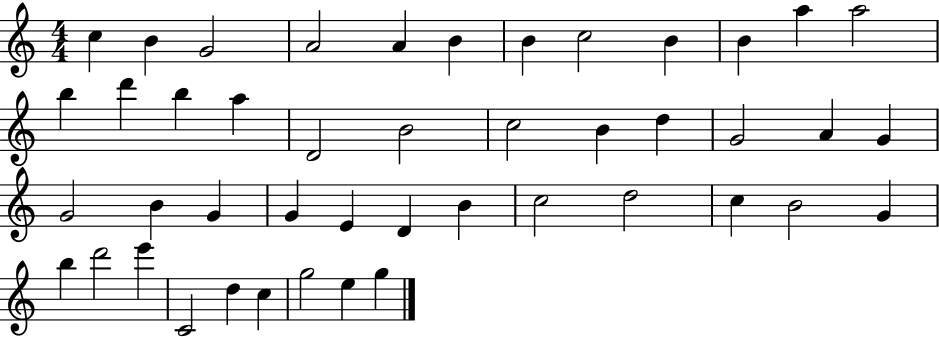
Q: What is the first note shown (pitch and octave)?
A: C5